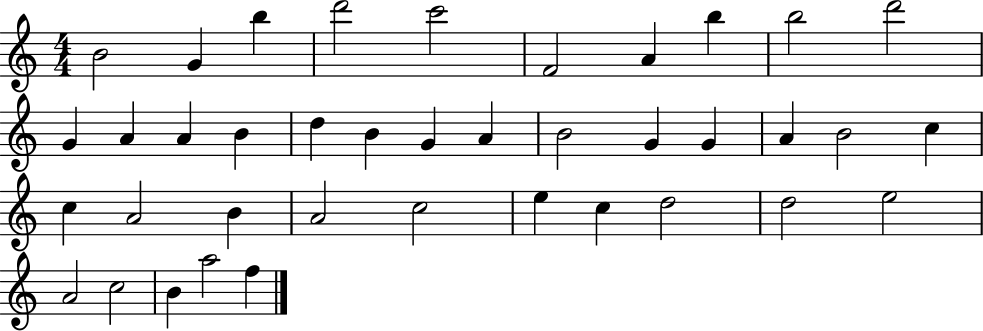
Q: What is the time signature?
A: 4/4